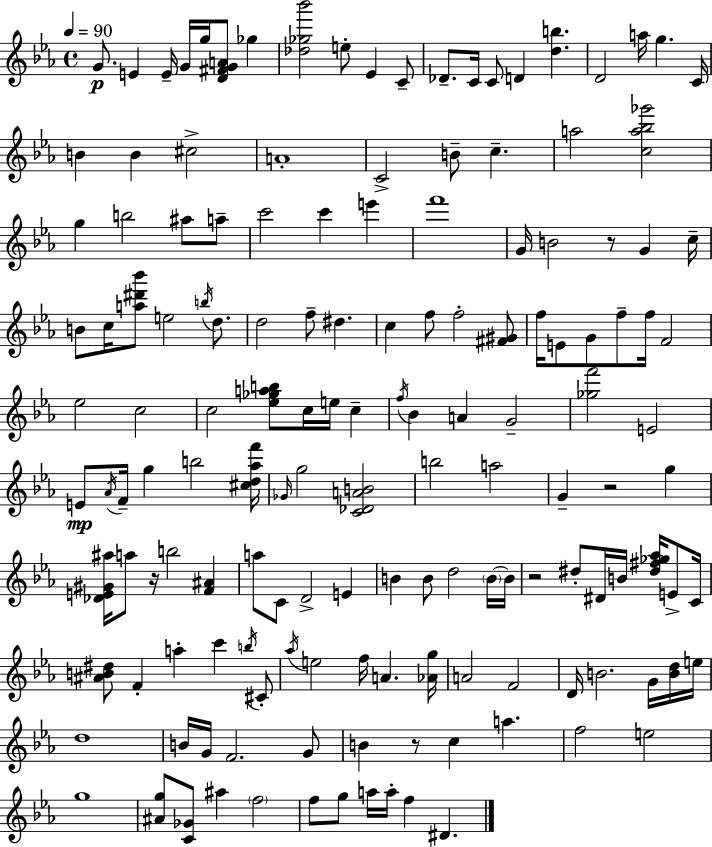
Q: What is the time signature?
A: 4/4